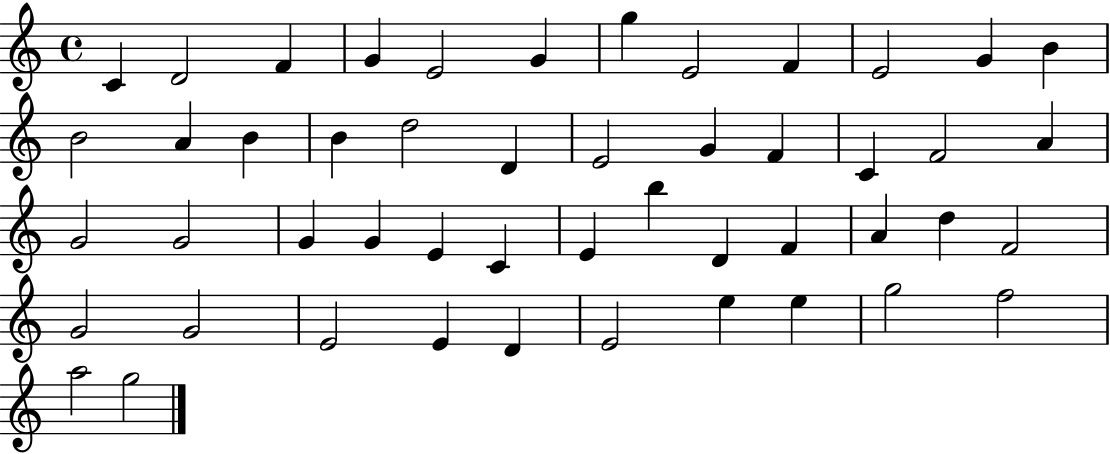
C4/q D4/h F4/q G4/q E4/h G4/q G5/q E4/h F4/q E4/h G4/q B4/q B4/h A4/q B4/q B4/q D5/h D4/q E4/h G4/q F4/q C4/q F4/h A4/q G4/h G4/h G4/q G4/q E4/q C4/q E4/q B5/q D4/q F4/q A4/q D5/q F4/h G4/h G4/h E4/h E4/q D4/q E4/h E5/q E5/q G5/h F5/h A5/h G5/h